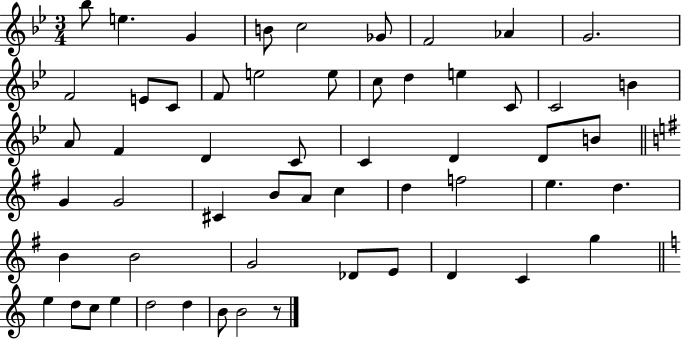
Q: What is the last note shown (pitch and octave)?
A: B4